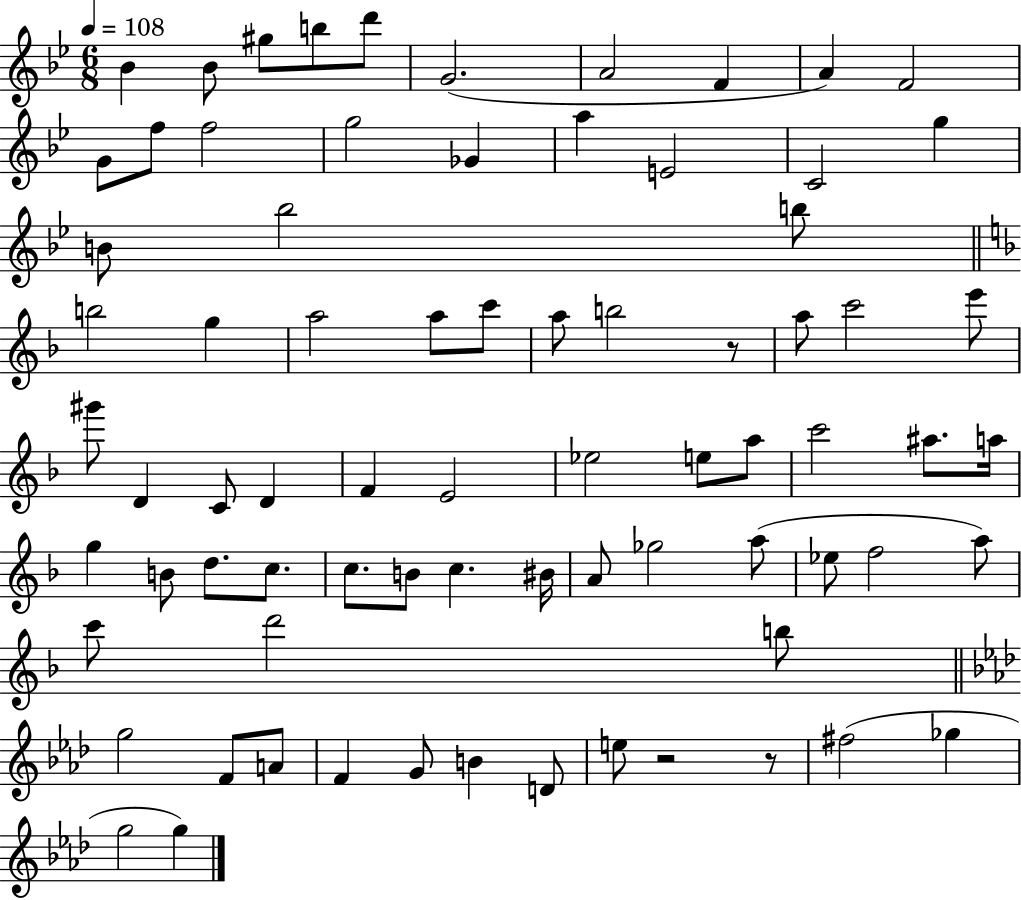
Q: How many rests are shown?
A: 3